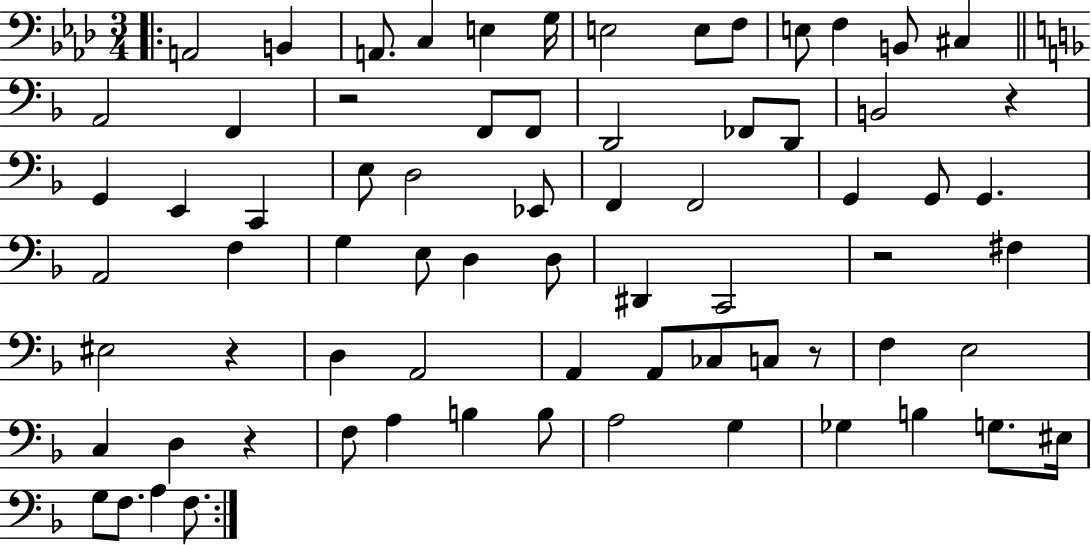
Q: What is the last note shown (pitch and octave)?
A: F3